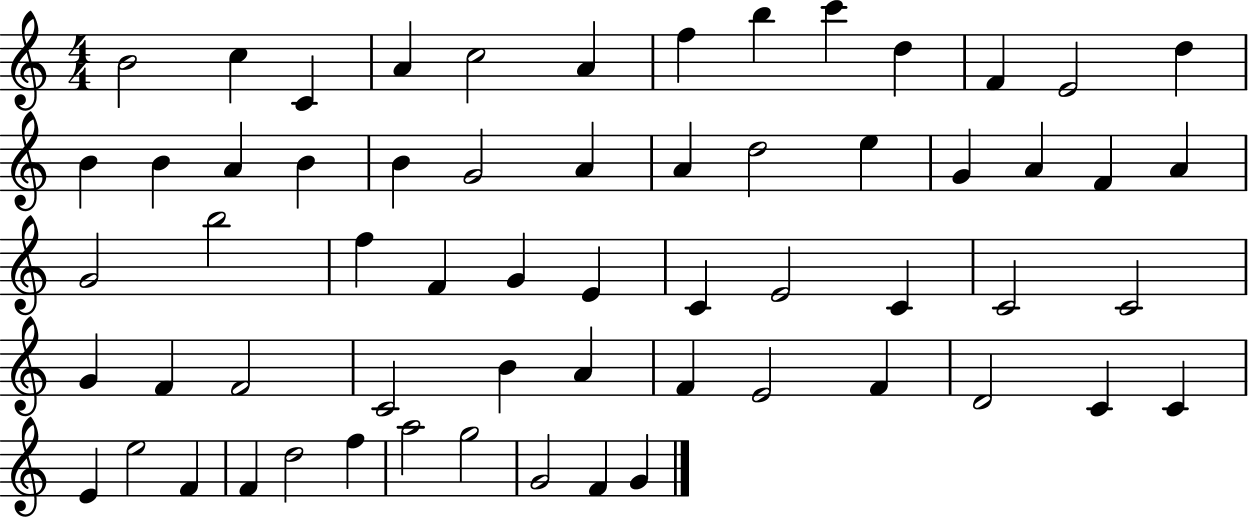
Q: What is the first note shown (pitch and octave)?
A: B4